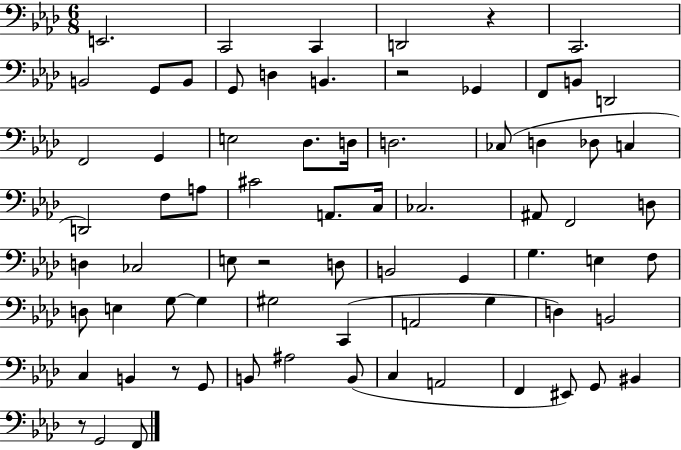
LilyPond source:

{
  \clef bass
  \numericTimeSignature
  \time 6/8
  \key aes \major
  e,2. | c,2 c,4 | d,2 r4 | c,2. | \break b,2 g,8 b,8 | g,8 d4 b,4. | r2 ges,4 | f,8 b,8 d,2 | \break f,2 g,4 | e2 des8. d16 | d2. | ces8( d4 des8 c4 | \break d,2) f8 a8 | cis'2 a,8. c16 | ces2. | ais,8 f,2 d8 | \break d4 ces2 | e8 r2 d8 | b,2 g,4 | g4. e4 f8 | \break d8 e4 g8~ g4 | gis2 c,4( | a,2 g4 | d4) b,2 | \break c4 b,4 r8 g,8 | b,8 ais2 b,8( | c4 a,2 | f,4 eis,8) g,8 bis,4 | \break r8 g,2 f,8 | \bar "|."
}